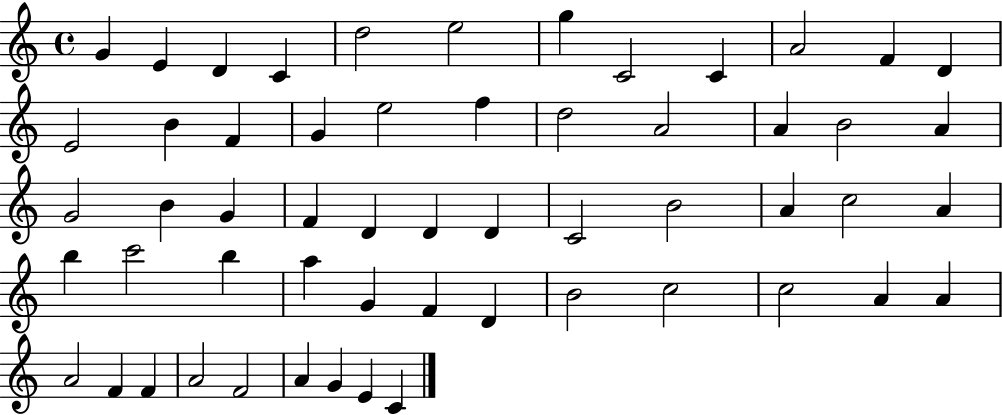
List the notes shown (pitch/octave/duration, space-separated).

G4/q E4/q D4/q C4/q D5/h E5/h G5/q C4/h C4/q A4/h F4/q D4/q E4/h B4/q F4/q G4/q E5/h F5/q D5/h A4/h A4/q B4/h A4/q G4/h B4/q G4/q F4/q D4/q D4/q D4/q C4/h B4/h A4/q C5/h A4/q B5/q C6/h B5/q A5/q G4/q F4/q D4/q B4/h C5/h C5/h A4/q A4/q A4/h F4/q F4/q A4/h F4/h A4/q G4/q E4/q C4/q